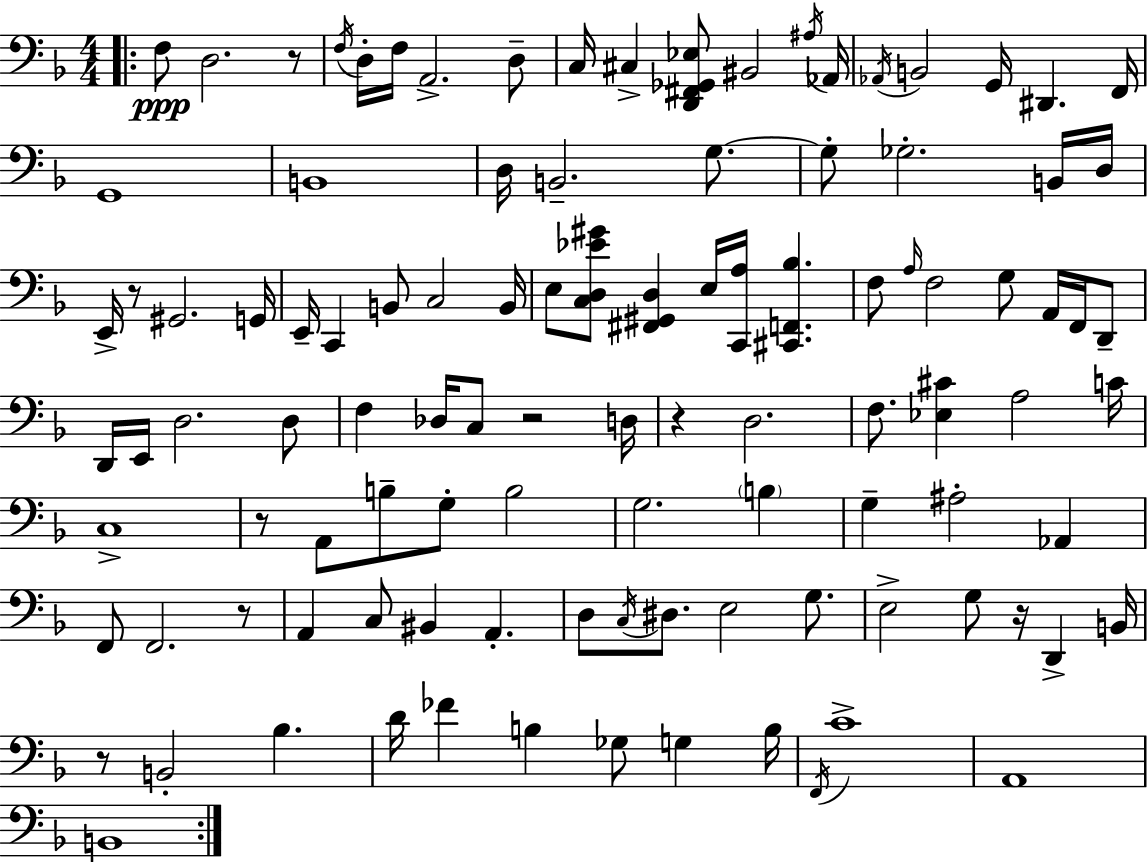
F3/e D3/h. R/e {F3/s} D3/s F3/s A2/h. D3/e C3/s C#3/q [D2,F#2,Gb2,Eb3]/e B#2/h {A#3/s} Ab2/s {Ab2/s} B2/h G2/s D#2/q. F2/s G2/w B2/w D3/s B2/h. G3/e. G3/e Gb3/h. B2/s D3/s E2/s R/e G#2/h. G2/s E2/s C2/q B2/e C3/h B2/s E3/e [C3,D3,Eb4,G#4]/e [F#2,G#2,D3]/q E3/s [C2,A3]/s [C#2,F2,Bb3]/q. F3/e {A3/s} F3/h G3/e A2/s F2/s D2/e D2/s E2/s D3/h. D3/e F3/q Db3/s C3/e R/h D3/s R/q D3/h. F3/e. [Eb3,C#4]/q A3/h C4/s C3/w R/e A2/e B3/e G3/e B3/h G3/h. B3/q G3/q A#3/h Ab2/q F2/e F2/h. R/e A2/q C3/e B#2/q A2/q. D3/e {C3/s} D#3/e. E3/h G3/e. E3/h G3/e R/s D2/q B2/s R/e B2/h Bb3/q. D4/s Fb4/q B3/q Gb3/e G3/q B3/s {F2/s} C4/w A2/w B2/w